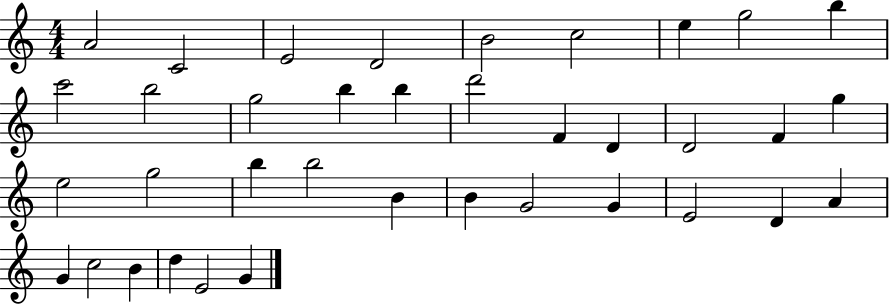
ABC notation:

X:1
T:
M:4/4
L:1/8
K:C
A4 C4 | E4 D4 | B4 c4 | e2 g4 b2 |
c'4 b4 | g4 b2 b2 | d'4 F2 D2 | D4 F2 g2 |
e4 g4 | b2 b4 B2 | B2 G4 G2 | E4 D2 A2 |
G2 c4 B2 | d2 E4 G2 |]